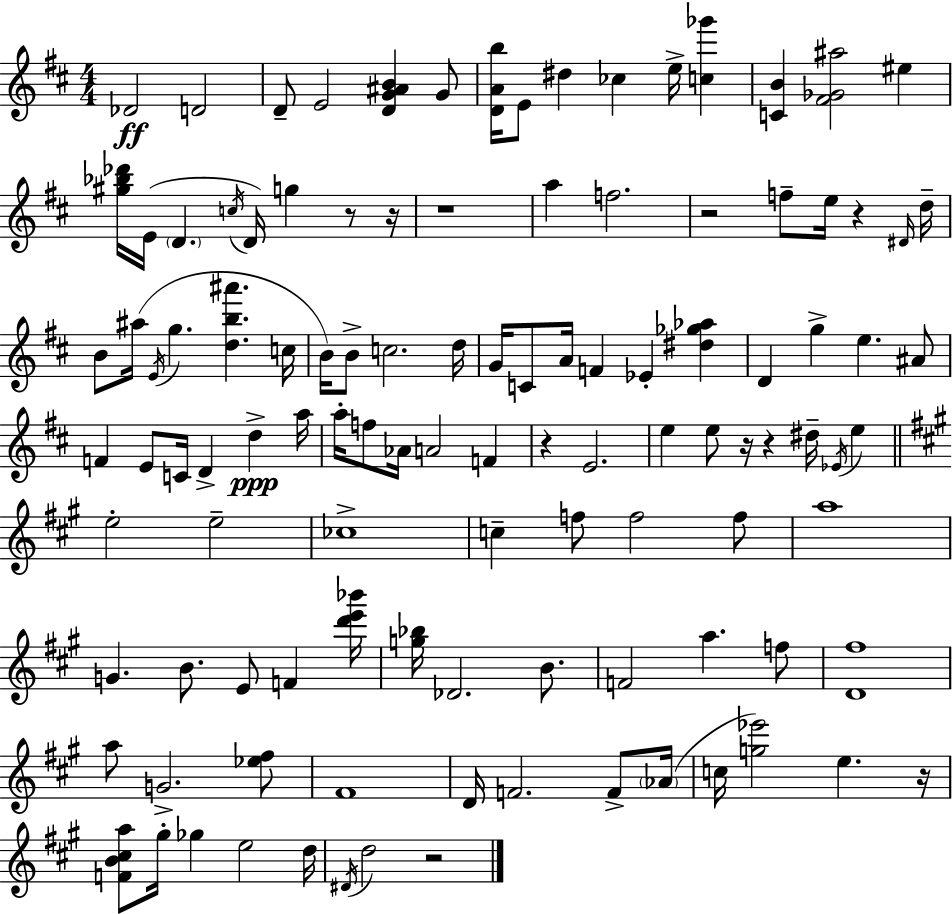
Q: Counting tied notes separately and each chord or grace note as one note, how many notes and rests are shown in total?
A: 112